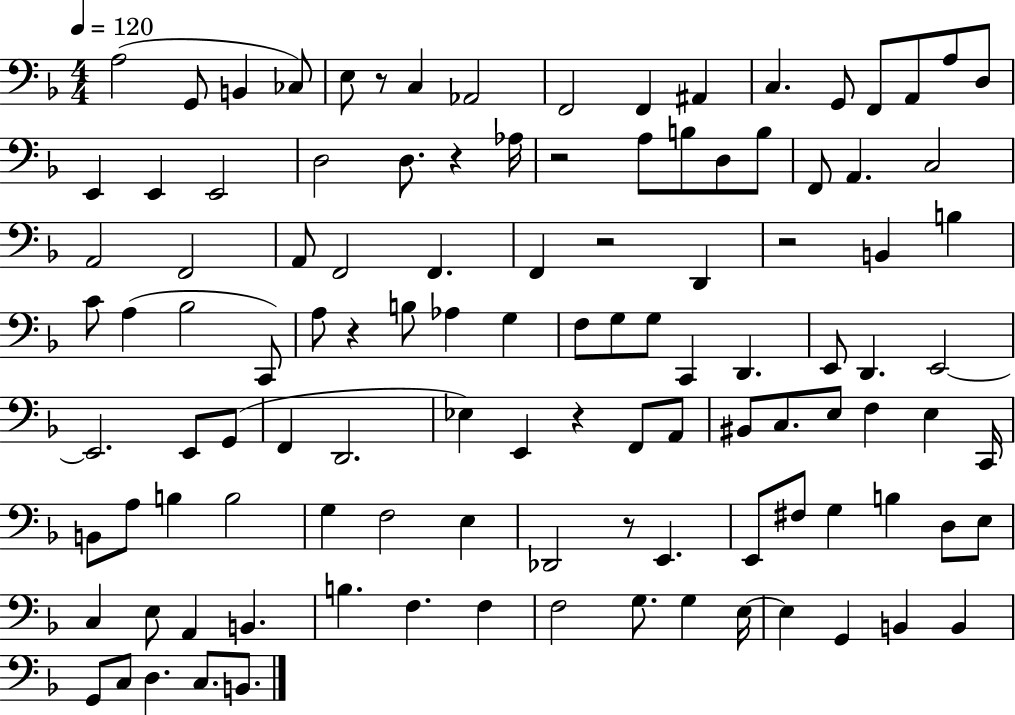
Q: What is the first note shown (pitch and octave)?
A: A3